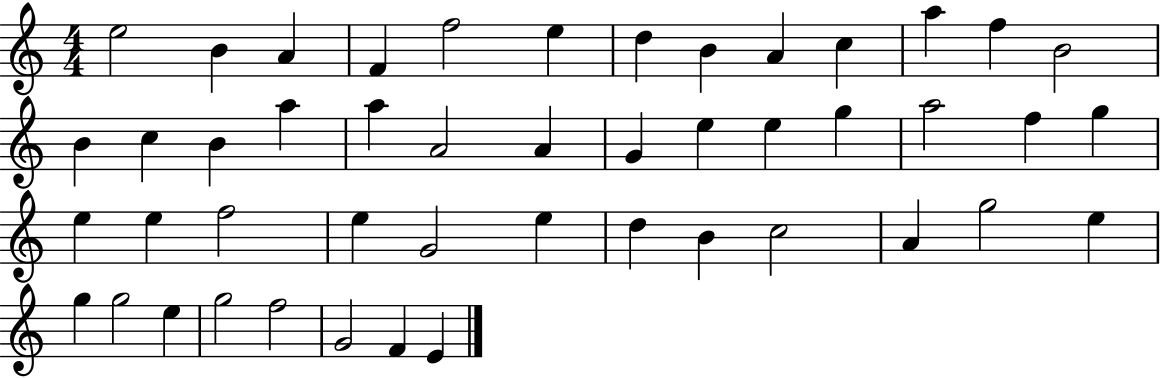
X:1
T:
M:4/4
L:1/8
K:C
e4 B2 A2 | F2 f4 e2 | d2 B2 A2 c2 | a2 f2 B4 |
B2 c2 B2 a2 | a2 A4 A2 | G2 e2 e2 g2 | a4 f2 g2 |
e2 e2 f4 | e2 G4 e2 | d2 B2 c4 | A2 g4 e2 |
g2 g4 e2 | g4 f4 | G4 F2 E2 |]